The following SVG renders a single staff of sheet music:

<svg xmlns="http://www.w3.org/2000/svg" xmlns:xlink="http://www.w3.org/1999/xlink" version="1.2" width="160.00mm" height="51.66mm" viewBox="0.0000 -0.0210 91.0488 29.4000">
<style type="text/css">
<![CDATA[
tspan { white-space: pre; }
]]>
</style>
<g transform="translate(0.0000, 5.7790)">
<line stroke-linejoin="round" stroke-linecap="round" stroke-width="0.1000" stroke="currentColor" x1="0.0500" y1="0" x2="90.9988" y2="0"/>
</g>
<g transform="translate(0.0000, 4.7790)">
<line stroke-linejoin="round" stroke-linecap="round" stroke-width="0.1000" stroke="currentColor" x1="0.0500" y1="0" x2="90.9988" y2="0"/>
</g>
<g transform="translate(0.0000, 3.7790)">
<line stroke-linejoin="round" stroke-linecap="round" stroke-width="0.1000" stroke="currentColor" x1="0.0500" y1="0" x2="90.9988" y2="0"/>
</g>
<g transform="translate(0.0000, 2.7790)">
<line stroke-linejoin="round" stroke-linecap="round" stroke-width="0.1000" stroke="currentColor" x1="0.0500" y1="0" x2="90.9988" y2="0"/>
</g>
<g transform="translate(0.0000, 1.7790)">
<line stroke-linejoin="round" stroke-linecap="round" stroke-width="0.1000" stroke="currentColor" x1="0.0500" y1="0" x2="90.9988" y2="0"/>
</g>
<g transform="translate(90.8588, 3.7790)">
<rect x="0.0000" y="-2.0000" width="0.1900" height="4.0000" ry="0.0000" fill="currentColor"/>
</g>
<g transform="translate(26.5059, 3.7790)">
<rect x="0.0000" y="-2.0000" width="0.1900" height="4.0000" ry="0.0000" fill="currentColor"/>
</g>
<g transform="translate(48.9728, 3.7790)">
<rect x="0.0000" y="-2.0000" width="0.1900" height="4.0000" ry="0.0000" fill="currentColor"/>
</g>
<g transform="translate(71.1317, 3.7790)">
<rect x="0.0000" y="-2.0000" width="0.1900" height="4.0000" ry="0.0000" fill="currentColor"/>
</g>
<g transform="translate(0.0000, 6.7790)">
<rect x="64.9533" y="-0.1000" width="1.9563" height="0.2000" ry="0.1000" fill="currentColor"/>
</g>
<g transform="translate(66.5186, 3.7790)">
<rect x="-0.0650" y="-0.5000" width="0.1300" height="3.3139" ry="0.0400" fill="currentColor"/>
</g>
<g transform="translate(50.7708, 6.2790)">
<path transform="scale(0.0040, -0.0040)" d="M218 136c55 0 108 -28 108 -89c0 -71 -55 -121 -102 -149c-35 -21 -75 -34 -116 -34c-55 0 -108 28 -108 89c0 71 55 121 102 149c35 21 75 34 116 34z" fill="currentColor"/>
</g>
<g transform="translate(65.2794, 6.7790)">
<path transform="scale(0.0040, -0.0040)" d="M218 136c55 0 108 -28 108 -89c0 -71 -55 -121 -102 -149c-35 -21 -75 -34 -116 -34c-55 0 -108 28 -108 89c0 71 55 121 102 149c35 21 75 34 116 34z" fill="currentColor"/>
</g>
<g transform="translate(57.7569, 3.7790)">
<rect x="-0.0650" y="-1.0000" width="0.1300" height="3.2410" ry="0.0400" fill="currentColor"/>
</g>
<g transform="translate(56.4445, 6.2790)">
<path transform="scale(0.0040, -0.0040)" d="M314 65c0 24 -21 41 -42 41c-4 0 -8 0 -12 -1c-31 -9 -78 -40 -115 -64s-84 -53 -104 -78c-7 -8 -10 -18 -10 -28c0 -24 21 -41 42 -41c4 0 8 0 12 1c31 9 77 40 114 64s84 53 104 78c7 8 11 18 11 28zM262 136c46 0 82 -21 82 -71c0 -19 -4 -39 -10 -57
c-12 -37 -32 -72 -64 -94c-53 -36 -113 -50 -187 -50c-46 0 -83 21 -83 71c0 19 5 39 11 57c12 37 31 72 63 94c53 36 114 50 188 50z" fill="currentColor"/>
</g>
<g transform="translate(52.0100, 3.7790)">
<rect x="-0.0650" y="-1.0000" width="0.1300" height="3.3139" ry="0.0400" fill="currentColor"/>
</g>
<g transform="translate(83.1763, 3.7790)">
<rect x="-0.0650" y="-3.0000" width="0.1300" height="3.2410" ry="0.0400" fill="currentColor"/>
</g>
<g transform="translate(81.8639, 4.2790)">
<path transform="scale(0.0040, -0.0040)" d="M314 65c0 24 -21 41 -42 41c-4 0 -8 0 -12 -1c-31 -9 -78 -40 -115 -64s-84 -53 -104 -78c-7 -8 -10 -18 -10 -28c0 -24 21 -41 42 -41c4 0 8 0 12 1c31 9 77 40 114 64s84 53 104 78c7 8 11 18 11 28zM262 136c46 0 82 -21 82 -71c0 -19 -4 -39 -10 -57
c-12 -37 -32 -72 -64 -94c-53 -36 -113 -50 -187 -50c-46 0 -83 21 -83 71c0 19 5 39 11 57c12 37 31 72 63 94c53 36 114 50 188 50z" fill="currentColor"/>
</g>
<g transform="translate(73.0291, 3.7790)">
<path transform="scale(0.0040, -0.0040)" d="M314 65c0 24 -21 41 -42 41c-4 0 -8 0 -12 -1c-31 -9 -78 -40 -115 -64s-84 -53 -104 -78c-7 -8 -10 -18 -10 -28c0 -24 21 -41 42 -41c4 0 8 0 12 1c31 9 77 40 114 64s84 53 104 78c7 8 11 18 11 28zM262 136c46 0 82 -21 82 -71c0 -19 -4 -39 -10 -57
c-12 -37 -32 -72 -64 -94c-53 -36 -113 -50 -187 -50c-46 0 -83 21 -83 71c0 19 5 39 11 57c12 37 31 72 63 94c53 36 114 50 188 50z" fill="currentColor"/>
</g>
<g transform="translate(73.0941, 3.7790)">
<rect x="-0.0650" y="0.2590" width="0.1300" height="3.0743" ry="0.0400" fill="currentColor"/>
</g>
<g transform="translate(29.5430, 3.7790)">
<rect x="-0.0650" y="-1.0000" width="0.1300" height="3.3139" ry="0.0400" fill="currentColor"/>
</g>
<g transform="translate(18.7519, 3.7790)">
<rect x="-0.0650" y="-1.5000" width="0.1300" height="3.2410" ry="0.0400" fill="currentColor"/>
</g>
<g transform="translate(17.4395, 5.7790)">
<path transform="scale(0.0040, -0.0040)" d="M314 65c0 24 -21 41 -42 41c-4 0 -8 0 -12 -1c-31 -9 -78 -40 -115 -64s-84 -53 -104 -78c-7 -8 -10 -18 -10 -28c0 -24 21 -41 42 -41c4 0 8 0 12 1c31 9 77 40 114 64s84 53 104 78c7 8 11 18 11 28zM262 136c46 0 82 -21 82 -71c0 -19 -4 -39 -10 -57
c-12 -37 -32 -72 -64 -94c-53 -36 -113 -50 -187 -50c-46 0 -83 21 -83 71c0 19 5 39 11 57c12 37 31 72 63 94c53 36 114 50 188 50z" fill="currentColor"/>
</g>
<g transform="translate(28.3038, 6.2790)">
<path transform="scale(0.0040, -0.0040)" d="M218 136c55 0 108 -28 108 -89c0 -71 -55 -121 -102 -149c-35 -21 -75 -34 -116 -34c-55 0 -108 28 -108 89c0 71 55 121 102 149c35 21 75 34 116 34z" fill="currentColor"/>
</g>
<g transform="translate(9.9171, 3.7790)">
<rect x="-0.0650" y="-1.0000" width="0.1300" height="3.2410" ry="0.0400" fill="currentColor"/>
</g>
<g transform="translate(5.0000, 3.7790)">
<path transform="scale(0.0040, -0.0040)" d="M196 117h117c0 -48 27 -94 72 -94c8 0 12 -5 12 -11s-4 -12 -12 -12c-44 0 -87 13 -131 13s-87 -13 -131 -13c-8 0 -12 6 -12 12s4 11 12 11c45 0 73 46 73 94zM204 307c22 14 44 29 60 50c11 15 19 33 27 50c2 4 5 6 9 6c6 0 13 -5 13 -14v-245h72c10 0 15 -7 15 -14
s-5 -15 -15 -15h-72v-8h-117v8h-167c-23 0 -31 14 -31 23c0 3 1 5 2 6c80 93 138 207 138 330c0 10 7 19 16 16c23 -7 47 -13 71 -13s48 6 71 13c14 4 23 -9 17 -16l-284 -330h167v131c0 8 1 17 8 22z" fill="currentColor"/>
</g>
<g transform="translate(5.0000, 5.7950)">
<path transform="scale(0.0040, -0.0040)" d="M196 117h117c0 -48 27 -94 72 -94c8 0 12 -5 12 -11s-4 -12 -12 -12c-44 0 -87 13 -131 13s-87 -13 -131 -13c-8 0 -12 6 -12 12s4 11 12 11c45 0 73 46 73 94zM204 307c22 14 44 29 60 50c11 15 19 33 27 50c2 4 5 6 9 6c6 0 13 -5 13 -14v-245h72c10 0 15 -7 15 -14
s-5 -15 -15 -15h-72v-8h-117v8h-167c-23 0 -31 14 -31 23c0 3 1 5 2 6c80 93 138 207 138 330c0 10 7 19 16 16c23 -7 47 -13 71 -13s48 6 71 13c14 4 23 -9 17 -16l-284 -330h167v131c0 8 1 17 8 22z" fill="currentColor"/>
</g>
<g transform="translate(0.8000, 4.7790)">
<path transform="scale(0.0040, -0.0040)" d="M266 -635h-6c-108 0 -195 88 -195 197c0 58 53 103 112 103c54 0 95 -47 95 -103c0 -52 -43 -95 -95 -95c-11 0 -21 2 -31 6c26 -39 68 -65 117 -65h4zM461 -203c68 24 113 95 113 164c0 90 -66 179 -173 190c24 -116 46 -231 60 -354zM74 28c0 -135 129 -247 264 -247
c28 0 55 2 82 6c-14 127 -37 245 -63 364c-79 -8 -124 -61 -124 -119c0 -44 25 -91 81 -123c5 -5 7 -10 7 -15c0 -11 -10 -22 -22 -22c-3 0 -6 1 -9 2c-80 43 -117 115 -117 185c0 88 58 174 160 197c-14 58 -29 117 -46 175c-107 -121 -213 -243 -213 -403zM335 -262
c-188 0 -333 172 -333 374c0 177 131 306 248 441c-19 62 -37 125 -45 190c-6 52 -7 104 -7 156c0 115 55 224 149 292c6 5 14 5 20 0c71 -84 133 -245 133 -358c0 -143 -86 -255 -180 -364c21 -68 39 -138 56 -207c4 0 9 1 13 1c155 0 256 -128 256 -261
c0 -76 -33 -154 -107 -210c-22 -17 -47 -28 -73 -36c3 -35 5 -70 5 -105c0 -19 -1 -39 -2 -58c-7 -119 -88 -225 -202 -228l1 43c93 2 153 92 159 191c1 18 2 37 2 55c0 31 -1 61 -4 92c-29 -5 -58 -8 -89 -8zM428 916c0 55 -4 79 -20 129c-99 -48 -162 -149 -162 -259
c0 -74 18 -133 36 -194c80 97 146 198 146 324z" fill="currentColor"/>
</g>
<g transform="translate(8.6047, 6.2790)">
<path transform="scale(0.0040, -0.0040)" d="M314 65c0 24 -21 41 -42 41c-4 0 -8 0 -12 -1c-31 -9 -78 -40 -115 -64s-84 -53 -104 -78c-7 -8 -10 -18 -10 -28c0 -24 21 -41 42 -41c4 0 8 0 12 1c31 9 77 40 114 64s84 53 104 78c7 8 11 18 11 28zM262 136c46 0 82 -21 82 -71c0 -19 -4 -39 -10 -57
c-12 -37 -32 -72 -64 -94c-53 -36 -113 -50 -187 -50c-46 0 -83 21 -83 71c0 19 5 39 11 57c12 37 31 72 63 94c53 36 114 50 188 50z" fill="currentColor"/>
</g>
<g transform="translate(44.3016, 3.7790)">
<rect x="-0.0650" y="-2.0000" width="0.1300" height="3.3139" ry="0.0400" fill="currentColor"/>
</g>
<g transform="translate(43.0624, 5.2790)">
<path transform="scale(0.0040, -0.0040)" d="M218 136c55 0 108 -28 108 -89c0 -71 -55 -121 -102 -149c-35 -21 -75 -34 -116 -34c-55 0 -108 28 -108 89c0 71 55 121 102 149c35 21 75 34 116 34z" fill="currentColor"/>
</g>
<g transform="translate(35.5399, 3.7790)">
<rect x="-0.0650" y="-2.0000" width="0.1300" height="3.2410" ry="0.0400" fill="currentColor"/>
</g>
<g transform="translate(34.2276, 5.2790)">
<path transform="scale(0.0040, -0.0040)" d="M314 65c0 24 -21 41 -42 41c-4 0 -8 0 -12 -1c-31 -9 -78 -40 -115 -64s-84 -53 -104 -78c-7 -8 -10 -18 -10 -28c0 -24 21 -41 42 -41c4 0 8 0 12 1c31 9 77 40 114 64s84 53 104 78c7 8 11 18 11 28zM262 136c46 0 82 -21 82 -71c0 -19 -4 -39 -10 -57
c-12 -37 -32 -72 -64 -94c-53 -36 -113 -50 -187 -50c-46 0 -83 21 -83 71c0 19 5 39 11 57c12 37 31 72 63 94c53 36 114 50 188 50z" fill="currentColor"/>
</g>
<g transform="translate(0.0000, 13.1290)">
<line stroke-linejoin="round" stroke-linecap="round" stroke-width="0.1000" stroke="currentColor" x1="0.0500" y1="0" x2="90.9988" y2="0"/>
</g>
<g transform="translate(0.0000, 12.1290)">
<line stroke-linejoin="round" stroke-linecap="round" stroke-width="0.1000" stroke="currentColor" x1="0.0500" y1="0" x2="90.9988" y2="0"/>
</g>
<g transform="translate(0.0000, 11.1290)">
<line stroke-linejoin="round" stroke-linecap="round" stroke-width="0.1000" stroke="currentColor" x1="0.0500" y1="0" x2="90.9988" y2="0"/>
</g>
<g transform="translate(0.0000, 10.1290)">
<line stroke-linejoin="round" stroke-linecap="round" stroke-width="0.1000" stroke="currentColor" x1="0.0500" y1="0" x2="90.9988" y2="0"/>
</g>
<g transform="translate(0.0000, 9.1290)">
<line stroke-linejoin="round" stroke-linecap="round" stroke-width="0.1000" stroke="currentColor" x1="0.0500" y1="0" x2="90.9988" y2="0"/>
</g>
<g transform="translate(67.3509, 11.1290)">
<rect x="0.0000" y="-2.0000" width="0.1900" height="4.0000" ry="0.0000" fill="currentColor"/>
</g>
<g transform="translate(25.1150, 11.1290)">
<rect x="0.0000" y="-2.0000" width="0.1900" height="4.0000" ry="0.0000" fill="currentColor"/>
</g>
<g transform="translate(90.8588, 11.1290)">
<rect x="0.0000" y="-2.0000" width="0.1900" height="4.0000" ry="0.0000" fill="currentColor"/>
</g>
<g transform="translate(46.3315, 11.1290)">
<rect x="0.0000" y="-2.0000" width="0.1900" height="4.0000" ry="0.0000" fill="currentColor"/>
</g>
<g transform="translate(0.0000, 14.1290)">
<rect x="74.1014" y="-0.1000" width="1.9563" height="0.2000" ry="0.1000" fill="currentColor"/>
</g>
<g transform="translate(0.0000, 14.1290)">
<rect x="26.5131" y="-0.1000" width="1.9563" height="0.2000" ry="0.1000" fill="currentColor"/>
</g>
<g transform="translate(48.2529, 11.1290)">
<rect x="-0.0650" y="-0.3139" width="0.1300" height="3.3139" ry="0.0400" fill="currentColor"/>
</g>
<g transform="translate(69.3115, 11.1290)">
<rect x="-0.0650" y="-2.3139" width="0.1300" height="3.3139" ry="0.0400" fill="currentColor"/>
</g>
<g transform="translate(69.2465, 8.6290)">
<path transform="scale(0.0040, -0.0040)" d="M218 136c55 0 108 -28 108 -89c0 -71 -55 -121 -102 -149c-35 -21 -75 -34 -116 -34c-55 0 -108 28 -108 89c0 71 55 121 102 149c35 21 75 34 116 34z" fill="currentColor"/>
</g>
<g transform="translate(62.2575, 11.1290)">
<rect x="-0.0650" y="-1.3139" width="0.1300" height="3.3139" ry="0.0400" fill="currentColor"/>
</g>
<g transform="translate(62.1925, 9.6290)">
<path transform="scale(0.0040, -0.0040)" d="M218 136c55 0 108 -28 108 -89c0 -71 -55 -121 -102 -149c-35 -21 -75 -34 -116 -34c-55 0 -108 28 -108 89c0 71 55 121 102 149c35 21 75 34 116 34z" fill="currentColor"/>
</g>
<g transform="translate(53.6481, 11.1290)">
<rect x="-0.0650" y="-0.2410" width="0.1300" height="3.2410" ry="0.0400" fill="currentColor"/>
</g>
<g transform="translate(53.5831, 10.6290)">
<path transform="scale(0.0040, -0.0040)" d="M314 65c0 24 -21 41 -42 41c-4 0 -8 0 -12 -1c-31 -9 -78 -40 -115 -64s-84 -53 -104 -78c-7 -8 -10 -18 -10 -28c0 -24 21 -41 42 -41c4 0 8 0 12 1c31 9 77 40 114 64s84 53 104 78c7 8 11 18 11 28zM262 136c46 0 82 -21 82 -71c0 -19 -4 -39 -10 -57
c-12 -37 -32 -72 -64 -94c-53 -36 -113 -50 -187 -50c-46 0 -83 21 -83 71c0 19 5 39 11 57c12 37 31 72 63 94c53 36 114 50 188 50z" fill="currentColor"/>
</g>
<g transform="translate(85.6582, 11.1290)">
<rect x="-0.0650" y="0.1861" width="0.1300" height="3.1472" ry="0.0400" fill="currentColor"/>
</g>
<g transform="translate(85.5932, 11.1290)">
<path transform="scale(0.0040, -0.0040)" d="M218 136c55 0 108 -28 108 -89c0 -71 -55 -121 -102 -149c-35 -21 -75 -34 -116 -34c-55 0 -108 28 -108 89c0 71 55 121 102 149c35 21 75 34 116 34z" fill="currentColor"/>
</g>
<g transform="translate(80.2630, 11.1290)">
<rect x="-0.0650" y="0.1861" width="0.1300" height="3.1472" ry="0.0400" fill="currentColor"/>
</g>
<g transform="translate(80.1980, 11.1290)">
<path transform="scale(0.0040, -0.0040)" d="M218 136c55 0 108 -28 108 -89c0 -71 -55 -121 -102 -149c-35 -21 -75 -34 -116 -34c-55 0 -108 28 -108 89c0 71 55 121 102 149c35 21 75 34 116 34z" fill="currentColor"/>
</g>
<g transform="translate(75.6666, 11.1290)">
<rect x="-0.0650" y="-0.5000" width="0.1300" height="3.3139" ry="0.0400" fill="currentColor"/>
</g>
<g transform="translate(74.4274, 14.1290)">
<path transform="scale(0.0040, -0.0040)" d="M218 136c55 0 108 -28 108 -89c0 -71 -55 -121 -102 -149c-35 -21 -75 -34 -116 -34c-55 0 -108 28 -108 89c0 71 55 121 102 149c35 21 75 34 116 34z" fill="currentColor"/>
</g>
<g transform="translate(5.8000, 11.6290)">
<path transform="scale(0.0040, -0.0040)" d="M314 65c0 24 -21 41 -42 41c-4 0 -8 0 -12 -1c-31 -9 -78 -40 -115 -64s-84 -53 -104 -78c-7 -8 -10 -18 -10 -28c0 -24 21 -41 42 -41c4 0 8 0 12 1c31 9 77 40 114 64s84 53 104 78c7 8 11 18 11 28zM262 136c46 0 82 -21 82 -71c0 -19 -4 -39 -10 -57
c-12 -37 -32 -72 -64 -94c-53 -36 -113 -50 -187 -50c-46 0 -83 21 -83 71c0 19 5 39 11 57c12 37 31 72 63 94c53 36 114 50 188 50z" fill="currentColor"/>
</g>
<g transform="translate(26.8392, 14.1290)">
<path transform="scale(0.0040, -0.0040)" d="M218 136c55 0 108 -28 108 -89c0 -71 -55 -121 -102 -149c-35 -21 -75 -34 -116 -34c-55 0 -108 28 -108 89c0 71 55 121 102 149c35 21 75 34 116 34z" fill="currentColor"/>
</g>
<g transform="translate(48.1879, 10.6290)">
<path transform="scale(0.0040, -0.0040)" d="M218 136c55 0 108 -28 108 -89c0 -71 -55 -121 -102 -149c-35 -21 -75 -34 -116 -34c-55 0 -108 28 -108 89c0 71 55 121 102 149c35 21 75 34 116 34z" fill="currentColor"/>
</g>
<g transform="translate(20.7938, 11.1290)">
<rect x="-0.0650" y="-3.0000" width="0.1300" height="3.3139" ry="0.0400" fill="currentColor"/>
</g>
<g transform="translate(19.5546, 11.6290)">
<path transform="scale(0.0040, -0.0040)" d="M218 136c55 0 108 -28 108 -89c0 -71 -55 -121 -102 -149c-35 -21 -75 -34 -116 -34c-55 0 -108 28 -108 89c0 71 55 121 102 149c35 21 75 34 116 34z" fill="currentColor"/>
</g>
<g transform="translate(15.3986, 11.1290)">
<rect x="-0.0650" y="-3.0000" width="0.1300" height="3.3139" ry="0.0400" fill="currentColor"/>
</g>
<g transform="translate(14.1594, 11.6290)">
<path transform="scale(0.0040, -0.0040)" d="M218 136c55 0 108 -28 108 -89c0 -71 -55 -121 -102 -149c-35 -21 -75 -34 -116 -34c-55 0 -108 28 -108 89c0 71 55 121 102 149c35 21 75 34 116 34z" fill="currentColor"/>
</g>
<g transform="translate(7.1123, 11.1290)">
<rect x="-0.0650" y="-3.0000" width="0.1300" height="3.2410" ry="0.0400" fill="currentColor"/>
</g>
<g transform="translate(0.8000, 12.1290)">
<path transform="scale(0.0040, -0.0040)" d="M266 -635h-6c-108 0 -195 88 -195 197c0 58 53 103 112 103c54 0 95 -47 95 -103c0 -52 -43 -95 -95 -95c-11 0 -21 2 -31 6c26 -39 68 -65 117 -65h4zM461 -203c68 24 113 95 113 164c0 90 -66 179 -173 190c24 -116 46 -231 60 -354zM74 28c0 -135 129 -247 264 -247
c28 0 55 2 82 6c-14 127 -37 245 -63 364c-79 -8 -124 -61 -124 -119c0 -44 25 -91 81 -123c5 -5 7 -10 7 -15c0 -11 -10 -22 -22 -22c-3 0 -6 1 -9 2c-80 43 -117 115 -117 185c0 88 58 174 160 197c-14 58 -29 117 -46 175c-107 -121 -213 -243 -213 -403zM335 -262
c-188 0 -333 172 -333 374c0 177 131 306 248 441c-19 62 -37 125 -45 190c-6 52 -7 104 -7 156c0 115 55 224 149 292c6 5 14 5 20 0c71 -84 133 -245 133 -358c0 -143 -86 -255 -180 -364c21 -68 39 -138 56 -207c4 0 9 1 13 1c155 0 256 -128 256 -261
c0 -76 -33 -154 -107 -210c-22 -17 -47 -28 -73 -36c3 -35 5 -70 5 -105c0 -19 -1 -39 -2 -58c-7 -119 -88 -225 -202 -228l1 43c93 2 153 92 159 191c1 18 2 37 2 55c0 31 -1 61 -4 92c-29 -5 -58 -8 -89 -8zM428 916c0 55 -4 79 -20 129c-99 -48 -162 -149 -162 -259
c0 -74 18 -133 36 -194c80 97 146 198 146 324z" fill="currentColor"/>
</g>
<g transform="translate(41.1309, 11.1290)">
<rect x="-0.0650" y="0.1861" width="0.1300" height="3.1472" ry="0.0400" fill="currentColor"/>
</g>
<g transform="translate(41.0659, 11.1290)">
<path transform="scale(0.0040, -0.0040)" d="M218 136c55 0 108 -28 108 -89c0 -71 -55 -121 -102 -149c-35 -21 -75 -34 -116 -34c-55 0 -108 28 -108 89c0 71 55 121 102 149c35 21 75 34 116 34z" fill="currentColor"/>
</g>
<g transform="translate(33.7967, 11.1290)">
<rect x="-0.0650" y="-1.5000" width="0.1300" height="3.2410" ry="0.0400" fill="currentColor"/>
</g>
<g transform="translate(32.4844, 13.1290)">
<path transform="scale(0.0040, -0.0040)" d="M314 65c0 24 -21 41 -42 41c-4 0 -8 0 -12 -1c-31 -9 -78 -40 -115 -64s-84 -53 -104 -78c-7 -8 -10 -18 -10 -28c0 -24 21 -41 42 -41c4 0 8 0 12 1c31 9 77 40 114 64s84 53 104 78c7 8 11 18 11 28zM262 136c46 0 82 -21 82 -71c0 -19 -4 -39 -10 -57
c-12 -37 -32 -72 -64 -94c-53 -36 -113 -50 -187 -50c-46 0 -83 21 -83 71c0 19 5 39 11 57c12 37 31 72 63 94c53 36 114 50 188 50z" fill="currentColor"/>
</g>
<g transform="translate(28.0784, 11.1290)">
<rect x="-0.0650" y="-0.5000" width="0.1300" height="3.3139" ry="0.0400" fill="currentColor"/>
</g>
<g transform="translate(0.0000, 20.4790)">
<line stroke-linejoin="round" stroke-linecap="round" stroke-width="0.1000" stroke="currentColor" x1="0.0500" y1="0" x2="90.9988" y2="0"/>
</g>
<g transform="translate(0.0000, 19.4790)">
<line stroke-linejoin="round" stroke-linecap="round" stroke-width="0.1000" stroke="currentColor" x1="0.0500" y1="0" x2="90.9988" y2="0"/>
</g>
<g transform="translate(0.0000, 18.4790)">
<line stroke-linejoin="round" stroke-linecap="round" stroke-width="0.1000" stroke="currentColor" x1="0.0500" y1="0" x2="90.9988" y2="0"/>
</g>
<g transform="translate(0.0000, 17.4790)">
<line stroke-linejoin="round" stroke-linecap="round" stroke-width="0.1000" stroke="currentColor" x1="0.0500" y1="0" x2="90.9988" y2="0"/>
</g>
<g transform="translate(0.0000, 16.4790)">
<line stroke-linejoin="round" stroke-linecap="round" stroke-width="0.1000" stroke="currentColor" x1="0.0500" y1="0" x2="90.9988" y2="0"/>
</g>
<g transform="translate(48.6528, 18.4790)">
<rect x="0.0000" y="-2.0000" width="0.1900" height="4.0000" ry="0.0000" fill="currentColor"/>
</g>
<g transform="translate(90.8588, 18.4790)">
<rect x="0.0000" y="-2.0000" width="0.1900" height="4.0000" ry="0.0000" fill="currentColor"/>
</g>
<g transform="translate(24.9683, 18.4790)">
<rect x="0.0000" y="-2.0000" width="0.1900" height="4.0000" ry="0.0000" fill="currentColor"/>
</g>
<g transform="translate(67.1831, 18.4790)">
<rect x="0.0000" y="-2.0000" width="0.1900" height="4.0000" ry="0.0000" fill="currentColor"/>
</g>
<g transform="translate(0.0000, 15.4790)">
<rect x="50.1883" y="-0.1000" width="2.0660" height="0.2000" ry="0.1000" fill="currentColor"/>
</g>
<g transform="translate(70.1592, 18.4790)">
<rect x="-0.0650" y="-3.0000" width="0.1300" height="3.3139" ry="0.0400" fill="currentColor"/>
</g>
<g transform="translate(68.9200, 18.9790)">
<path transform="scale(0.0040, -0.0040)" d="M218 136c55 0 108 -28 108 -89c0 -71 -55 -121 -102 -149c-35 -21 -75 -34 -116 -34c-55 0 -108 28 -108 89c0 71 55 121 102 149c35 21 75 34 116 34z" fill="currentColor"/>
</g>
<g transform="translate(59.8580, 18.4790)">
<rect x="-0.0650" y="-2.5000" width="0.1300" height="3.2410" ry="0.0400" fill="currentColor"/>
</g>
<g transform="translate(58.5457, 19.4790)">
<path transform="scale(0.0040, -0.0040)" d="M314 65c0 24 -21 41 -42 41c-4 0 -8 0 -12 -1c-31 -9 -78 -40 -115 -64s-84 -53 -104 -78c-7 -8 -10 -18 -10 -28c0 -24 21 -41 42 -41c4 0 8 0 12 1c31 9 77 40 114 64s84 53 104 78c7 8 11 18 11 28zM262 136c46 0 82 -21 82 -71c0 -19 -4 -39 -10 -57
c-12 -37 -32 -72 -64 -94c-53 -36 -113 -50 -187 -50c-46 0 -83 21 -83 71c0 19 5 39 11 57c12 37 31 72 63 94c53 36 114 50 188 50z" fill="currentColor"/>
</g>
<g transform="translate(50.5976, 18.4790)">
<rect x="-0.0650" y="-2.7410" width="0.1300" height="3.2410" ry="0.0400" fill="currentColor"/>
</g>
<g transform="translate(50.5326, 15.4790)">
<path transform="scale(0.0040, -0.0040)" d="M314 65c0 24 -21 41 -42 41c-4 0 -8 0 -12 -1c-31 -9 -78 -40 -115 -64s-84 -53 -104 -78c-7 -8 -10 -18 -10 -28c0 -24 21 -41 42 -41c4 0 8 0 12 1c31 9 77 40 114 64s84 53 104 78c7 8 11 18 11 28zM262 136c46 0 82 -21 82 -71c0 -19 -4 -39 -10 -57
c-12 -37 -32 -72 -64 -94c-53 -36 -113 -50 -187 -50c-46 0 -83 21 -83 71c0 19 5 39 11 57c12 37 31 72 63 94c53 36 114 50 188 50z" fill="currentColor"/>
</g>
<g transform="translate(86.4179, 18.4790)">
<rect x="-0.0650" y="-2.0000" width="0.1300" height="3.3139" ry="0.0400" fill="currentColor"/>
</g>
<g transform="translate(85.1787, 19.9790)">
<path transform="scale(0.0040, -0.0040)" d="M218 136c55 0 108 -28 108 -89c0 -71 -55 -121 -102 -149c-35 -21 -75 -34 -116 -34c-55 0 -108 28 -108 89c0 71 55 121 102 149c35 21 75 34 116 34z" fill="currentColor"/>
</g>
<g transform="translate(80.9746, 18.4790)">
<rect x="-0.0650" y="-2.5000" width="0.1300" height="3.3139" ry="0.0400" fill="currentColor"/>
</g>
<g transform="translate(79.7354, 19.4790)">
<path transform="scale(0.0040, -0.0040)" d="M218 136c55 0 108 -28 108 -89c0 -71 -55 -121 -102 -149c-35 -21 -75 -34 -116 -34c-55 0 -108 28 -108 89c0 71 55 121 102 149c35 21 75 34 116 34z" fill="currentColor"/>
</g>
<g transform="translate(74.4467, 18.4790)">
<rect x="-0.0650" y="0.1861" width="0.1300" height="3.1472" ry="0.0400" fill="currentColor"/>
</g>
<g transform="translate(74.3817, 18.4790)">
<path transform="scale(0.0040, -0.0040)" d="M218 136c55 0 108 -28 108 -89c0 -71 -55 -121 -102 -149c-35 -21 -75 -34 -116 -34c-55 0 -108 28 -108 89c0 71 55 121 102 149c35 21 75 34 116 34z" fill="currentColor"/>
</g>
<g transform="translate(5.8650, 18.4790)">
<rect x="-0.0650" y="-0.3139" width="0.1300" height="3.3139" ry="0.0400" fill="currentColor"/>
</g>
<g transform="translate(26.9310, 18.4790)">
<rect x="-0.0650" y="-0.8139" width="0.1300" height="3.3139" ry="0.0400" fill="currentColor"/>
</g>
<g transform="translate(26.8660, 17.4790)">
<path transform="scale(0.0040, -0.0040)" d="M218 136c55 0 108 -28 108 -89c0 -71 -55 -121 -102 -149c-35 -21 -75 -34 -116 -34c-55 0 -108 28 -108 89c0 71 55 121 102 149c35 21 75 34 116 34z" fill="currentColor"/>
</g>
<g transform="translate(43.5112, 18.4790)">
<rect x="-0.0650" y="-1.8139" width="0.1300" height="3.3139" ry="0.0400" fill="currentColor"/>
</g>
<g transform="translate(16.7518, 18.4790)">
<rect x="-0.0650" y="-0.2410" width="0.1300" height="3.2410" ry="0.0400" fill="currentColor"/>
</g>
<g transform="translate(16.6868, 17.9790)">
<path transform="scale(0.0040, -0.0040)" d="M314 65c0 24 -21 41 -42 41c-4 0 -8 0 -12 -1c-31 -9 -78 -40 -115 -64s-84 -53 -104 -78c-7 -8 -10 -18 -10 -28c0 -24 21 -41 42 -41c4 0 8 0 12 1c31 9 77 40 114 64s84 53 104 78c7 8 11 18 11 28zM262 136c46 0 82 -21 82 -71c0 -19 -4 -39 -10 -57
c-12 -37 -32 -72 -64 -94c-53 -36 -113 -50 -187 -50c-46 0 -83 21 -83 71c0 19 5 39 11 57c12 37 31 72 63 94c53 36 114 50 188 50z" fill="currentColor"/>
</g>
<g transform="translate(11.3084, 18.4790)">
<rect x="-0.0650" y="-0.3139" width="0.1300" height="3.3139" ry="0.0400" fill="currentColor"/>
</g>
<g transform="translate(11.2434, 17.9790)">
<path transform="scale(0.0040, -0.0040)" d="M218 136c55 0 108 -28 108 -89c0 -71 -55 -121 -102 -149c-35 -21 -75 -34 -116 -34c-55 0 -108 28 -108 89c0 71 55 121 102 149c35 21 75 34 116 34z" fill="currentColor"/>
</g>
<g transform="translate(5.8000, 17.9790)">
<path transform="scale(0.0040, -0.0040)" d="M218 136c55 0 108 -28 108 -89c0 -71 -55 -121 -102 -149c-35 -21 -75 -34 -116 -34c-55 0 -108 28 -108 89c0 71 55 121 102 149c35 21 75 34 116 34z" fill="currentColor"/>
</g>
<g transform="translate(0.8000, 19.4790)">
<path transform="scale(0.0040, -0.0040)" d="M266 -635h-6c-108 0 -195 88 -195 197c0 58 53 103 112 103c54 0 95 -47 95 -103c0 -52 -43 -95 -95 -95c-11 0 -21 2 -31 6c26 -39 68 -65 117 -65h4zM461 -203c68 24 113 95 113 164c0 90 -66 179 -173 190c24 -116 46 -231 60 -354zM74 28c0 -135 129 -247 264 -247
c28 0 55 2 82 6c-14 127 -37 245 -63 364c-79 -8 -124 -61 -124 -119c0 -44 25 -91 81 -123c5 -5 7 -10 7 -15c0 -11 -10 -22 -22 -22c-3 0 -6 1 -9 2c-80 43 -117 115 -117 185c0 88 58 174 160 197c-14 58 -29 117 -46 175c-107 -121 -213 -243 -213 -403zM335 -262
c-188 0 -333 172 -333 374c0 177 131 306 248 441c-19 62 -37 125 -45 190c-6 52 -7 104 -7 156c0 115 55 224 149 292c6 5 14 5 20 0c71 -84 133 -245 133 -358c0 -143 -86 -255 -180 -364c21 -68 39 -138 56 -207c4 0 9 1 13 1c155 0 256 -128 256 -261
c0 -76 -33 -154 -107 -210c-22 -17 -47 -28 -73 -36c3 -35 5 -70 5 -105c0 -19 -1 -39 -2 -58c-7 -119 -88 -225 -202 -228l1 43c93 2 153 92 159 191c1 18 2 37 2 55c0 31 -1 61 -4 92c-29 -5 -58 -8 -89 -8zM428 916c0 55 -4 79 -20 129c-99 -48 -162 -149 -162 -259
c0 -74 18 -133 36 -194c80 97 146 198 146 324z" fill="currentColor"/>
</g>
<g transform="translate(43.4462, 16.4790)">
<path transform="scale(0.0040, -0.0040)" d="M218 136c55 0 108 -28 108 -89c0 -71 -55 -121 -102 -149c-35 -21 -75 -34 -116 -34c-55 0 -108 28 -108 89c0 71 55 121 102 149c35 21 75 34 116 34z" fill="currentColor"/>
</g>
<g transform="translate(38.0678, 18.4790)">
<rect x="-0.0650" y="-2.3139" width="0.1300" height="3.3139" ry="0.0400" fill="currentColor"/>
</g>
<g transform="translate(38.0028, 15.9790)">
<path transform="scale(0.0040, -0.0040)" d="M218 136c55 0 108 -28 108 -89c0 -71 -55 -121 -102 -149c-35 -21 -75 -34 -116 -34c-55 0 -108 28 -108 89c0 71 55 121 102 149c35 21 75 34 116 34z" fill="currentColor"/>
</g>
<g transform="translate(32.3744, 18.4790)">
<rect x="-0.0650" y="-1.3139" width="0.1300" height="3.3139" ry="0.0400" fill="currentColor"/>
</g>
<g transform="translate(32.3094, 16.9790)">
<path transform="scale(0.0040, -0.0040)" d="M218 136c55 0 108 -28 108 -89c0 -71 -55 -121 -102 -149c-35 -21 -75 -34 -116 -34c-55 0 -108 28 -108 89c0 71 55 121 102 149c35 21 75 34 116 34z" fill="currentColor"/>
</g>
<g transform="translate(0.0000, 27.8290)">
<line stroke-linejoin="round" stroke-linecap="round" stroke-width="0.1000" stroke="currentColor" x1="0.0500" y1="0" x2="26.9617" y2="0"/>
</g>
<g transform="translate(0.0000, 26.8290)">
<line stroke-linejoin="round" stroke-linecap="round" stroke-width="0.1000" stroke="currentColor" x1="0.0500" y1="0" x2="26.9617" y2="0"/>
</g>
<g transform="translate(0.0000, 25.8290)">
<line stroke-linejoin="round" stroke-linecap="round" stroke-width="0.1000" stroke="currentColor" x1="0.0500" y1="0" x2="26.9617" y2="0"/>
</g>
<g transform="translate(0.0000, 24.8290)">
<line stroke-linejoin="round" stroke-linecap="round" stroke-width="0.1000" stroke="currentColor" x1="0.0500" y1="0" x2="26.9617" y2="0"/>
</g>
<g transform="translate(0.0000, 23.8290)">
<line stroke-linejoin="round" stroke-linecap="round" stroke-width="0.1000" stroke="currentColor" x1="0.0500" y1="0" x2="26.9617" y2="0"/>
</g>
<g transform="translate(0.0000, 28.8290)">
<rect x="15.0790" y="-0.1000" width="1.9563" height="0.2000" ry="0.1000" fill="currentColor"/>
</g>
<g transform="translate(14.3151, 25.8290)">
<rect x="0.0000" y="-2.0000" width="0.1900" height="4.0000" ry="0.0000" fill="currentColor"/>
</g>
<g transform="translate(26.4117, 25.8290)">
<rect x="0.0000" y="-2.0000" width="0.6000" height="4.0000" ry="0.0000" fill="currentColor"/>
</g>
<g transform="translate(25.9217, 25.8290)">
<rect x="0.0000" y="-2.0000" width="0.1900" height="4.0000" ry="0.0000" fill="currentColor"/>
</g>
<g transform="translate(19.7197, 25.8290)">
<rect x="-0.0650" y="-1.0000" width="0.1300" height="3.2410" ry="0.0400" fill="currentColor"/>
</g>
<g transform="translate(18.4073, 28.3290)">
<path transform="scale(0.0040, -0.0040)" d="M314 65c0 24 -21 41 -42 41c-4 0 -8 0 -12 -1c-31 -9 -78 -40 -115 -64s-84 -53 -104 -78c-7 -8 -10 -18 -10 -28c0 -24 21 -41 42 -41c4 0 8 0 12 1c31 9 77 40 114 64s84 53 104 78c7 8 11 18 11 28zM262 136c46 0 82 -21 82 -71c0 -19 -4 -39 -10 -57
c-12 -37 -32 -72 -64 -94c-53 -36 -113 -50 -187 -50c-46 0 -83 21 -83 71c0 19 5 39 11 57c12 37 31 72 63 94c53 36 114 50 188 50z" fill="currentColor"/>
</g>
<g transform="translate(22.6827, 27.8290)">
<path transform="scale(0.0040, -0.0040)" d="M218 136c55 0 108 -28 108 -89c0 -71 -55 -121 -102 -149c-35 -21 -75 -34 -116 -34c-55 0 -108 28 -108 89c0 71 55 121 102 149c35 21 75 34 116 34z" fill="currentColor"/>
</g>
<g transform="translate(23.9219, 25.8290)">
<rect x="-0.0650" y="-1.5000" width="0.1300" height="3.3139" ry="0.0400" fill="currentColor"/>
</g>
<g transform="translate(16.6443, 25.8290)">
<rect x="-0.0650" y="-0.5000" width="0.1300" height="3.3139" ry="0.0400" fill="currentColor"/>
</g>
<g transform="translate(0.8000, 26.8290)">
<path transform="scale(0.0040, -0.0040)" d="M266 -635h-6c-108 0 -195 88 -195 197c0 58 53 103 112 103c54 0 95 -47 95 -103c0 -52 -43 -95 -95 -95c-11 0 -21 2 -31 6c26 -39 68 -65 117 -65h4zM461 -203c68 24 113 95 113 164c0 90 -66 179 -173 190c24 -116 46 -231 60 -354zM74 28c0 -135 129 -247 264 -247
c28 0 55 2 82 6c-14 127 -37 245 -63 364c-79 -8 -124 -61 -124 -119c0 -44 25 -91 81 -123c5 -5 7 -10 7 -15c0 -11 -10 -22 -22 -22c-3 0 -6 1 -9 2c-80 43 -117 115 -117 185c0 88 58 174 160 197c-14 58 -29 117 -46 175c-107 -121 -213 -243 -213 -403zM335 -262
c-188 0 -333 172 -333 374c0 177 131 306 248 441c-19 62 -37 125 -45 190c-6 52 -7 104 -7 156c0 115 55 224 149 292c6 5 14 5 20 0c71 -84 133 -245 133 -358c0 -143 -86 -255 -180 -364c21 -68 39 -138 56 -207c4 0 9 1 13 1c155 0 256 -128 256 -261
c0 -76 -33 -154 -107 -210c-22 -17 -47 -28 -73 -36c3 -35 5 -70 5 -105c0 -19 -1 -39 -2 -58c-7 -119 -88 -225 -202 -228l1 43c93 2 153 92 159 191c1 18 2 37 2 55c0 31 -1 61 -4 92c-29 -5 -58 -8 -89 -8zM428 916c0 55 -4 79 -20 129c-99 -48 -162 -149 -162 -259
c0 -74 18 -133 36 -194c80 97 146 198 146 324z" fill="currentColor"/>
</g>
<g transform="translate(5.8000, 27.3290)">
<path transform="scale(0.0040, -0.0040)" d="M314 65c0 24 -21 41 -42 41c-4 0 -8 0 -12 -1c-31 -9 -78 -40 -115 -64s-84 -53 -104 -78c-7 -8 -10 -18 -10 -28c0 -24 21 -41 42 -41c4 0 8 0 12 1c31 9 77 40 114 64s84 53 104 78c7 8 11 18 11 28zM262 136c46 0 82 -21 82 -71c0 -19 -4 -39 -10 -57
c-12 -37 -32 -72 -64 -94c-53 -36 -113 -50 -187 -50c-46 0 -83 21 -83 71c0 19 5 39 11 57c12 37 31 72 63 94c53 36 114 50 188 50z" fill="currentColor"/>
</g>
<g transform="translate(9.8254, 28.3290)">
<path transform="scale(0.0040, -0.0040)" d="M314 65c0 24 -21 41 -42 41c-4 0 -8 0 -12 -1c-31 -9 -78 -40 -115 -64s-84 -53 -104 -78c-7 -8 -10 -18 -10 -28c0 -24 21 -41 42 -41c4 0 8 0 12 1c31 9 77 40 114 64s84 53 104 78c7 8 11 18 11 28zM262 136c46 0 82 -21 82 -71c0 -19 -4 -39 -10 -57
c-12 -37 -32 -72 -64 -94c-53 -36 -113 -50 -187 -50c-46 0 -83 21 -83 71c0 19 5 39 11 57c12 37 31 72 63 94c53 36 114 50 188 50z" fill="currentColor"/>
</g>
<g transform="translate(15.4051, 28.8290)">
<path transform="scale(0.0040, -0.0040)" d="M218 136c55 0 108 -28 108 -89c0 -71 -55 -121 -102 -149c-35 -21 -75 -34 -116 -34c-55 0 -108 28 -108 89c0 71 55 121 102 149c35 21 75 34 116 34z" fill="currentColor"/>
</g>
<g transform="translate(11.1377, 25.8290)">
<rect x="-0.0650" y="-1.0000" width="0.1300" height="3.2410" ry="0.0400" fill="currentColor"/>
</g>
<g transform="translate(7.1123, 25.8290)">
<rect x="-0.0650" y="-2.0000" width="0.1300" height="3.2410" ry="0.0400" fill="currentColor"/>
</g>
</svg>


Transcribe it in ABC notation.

X:1
T:
M:4/4
L:1/8
K:C
D4 E4 | D2 F4 F2 | D2 D4 C2 | B4 A4 |
A4 A2 A2 | C2 E4 B2 | c2 c4 e2 | g2 C2 B2 B2 |
c2 c2 c4 | d2 e2 g2 f2 | a4 G4 | A2 B2 G2 F2 |
F4 D4 | C2 D4 E2 |]